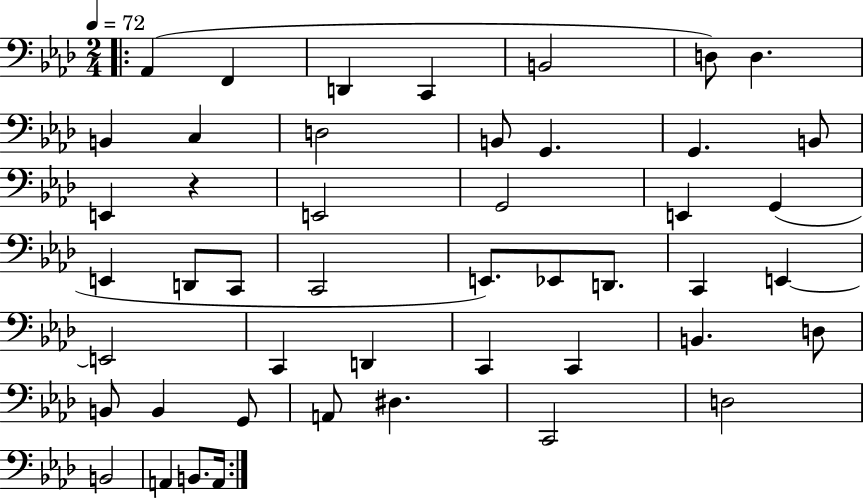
Ab2/q F2/q D2/q C2/q B2/h D3/e D3/q. B2/q C3/q D3/h B2/e G2/q. G2/q. B2/e E2/q R/q E2/h G2/h E2/q G2/q E2/q D2/e C2/e C2/h E2/e. Eb2/e D2/e. C2/q E2/q E2/h C2/q D2/q C2/q C2/q B2/q. D3/e B2/e B2/q G2/e A2/e D#3/q. C2/h D3/h B2/h A2/q B2/e. A2/s